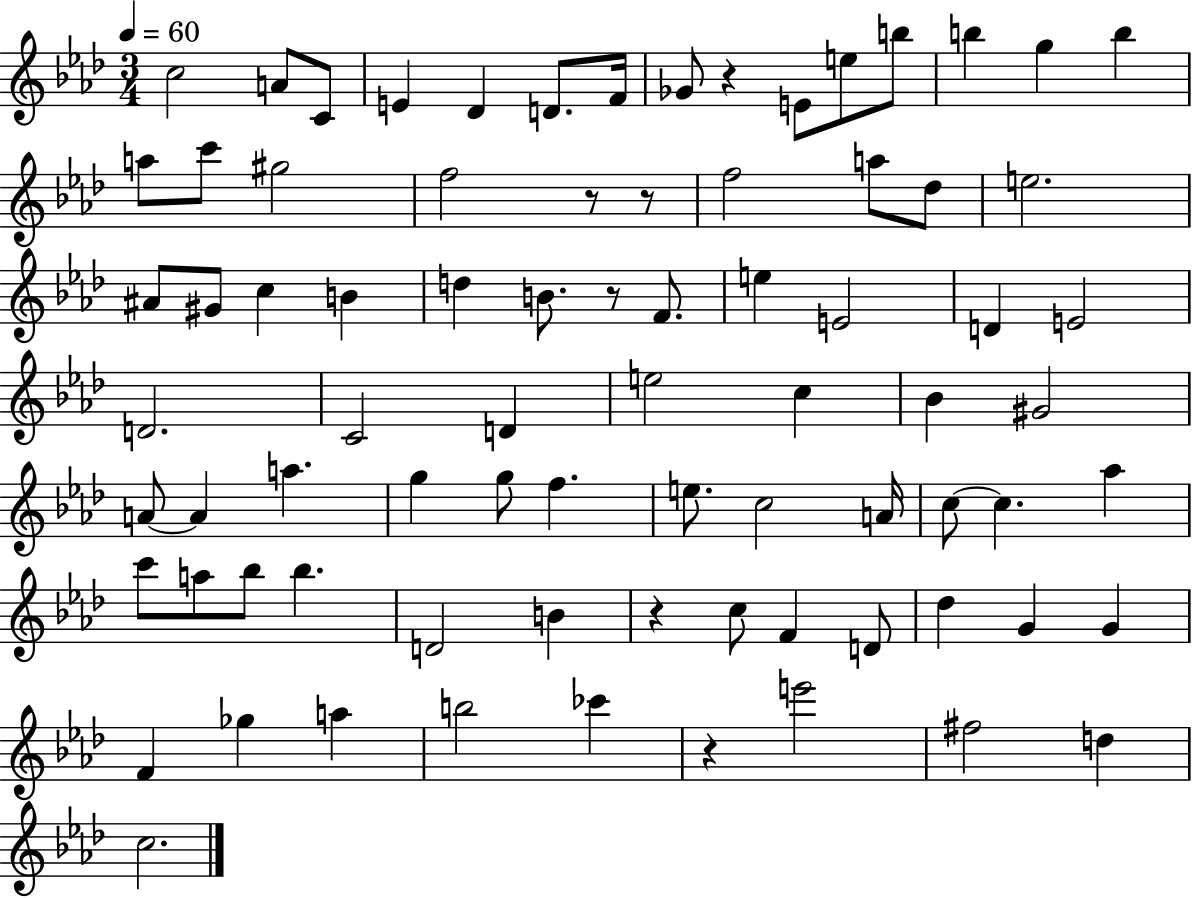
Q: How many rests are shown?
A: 6